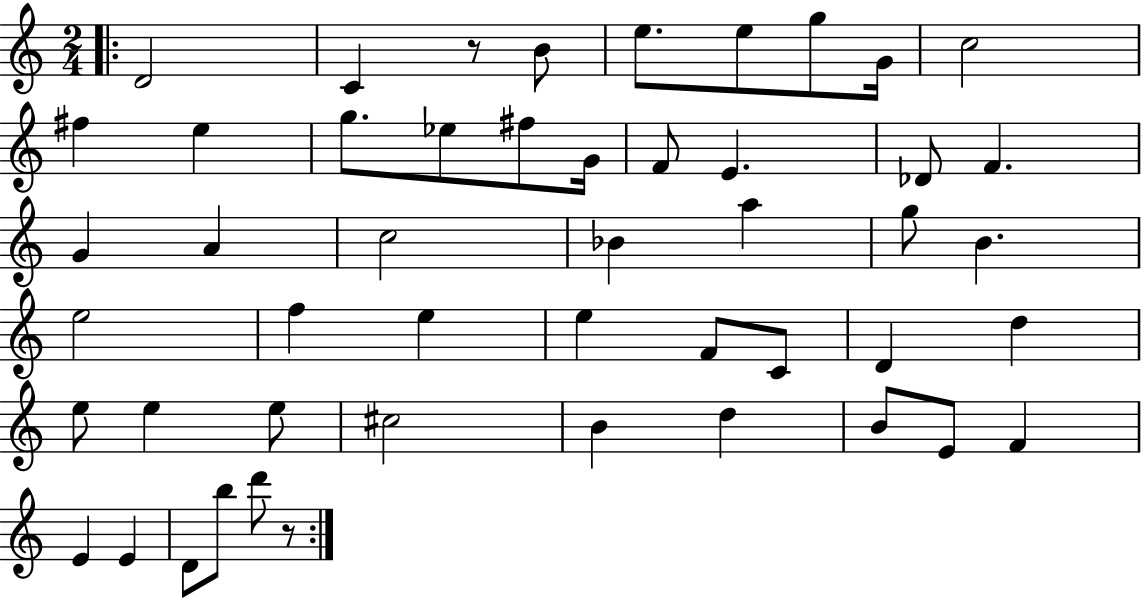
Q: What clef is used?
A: treble